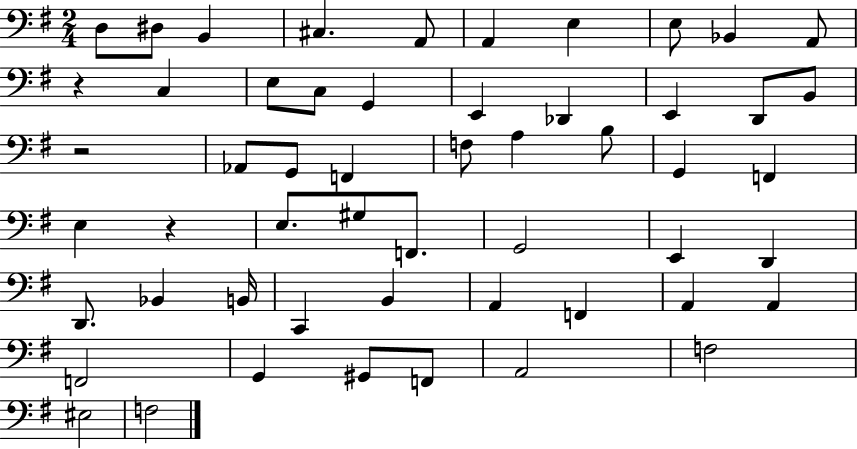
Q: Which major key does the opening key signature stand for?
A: G major